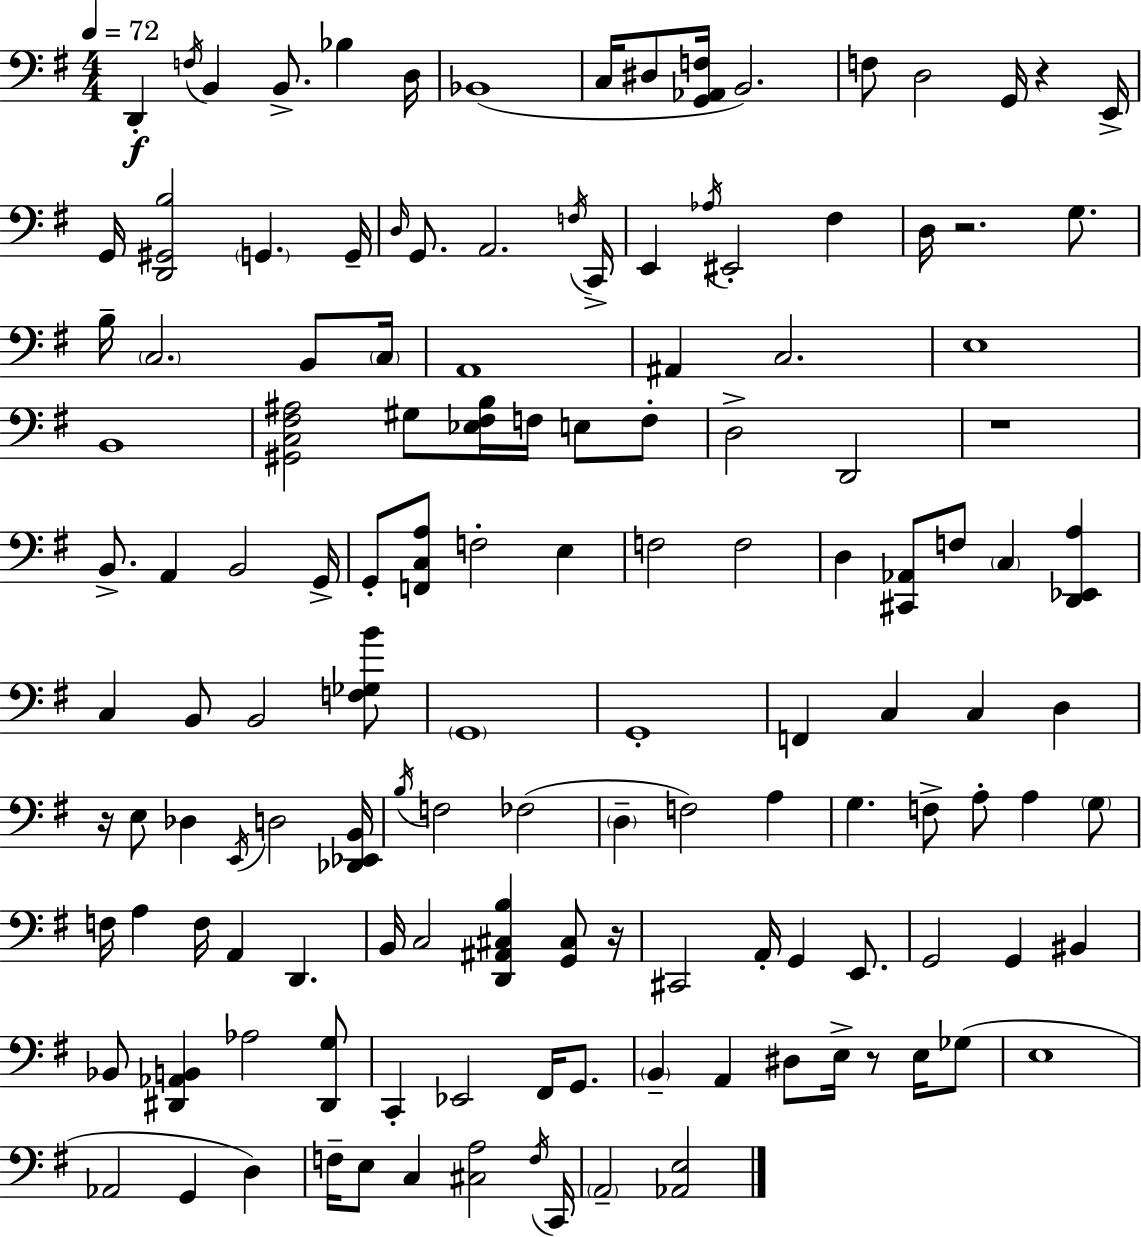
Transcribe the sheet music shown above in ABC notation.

X:1
T:
M:4/4
L:1/8
Q:1/4=72
K:Em clef=bass
!f!.D,,2 {/=F,/2} B,,2 !accent!B,,3/2 _B,2 D,/2 | (_B,,8 | C,/2 ^D, [G,,_A,,=F,]/2 B,,6) | =F, D,4 G,,/2 z2 !accent!E,,/2 |
G,,/2 [D,,^G,,B,]4 =G,,3 !tenuto!=G,,/2 | {D,/2} G,,3/2 A,,6 {/=F,/2} !accent!C,,/2 | E,,2 {/_A,/2} .^E,,4 F,2 | D,/2 z6 G,3/2 |
!tenuto!B,/2 C,6 B,, C,/2 | A,,8 | ^A,,2 C,6 | E,8 |
B,,8 | [^G,,C,F,^A,]4 ^G, [_E,F,B,]/2 =F,/2 =E, .=F, | !accent!D,4 D,,4 | z8 |
!accent!B,,3/2 A,,2 B,,4 !accent!G,,/2 | .G,, [=F,,C,A,] .=F,4 E,2 | =F,4 =F,4 | D,2 [^C,,_A,,] =F, =C,2 [D,,_E,,=A,]2 |
C,2 B,, B,,4 [=F,_G,B] | G,,8 | .G,,8 | =F,,2 C,2 C,2 D,2 |
z/2 E, _D,2 {/E,,/2} =D,4 [_D,,_E,,B,,]/2 | {/B,/2} =F,4 (_F,4 | !tenuto!D,2 =F,4) A,2 | G,3 !accent!=F, .A, A,2 G, |
=F,/2 A,2 =F,/2 A,,2 D,,3 | B,,/2 C,4 [D,,^A,,^C,B,]2 [G,,^C,] z/2 | ^C,,4 .A,,/2 G,,2 E,,3/2 | G,,4 G,,2 ^B,,2 |
_B,, [^D,,_A,,=B,,]2 _A,4 [^D,,G,] | .C,,2 _E,,4 F,,/2 G,,3/2 | !tenuto!B,,2 A,,2 ^D, !accent!E,/2 z E,/2 (_G, | E,8 |
_A,,4 G,,2 D,2) | !tenuto!=F,/2 E, C,2 [^C,A,]4 {/=F,/2} =C,,/2 | !tenuto!A,,4 [_A,,E,]4 |]